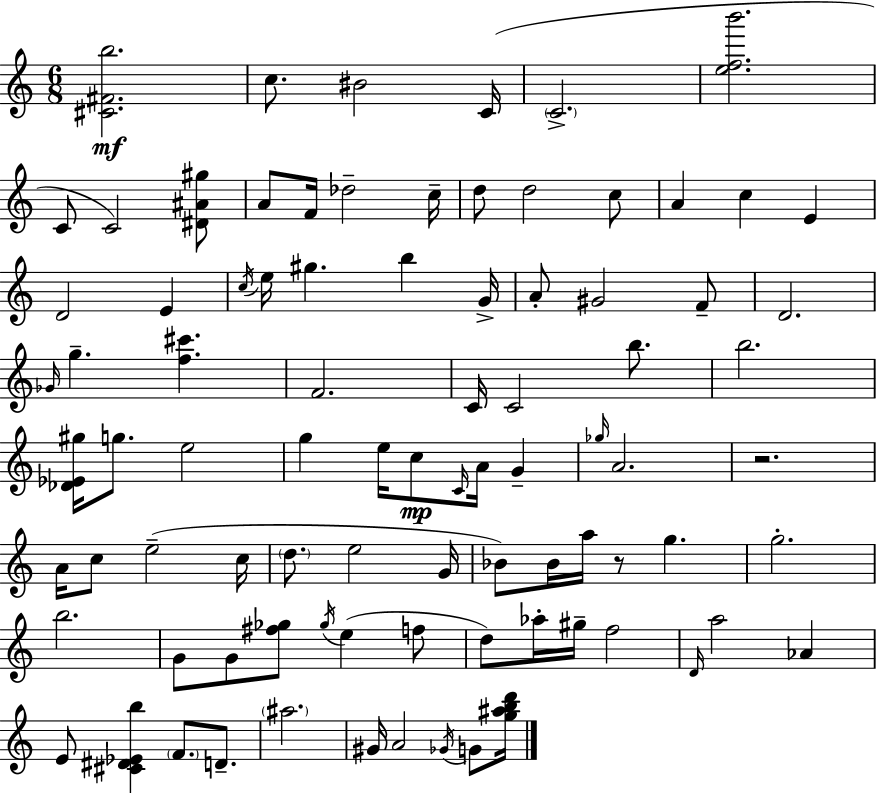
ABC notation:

X:1
T:
M:6/8
L:1/8
K:C
!mf![^C^Fb]6 | c3/2 ^B4 (C/2 | !accent!C6 | [efb']6 |
C C4) [^D^A^g] | A F/2 !tenuto!_d4 !tenuto!c/2 | d d4 c | A2 c2 E2 |
D4 E2 | {/c/2} e/2 ^g3 b2 !accent!=G/2 | .A ^G4 !tenuto!F | D6 |
{_G/2} !tenuto!=g3 [f^c']3 | F6 | C/2 C4 b3/2 | b6 |
[_D_E^g]/2 =g3/2 =e4 | g2 e/2 !mp!c {C/2} A/2 !tenuto!G2 | {_g/2} A6 | z6 |
A/2 c (!tenuto!e4 c/2 | d3/2 e4 G/2 | _B) _B/2 a/2 z g3 | .g6 |
b6 | G G [^f_g] {/_g/2} (e2 =f | d) ._a/2 !tenuto!^g/2 f4 | {D/2} a4 _A2 |
E [^C^D_Eb]2 F3/2 !tenuto!=D3/2 | ^a6 | ^G/2 A4 {/_G/2} =G [=g^abd']/2 |]